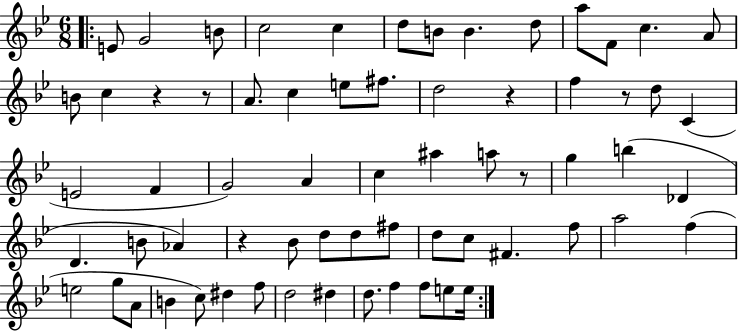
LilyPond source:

{
  \clef treble
  \numericTimeSignature
  \time 6/8
  \key bes \major
  \repeat volta 2 { \bar ".|:" e'8 g'2 b'8 | c''2 c''4 | d''8 b'8 b'4. d''8 | a''8 f'8 c''4. a'8 | \break b'8 c''4 r4 r8 | a'8. c''4 e''8 fis''8. | d''2 r4 | f''4 r8 d''8 c'4( | \break e'2 f'4 | g'2) a'4 | c''4 ais''4 a''8 r8 | g''4 b''4( des'4 | \break d'4. b'8 aes'4) | r4 bes'8 d''8 d''8 fis''8 | d''8 c''8 fis'4. f''8 | a''2 f''4( | \break e''2 g''8 a'8 | b'4 c''8) dis''4 f''8 | d''2 dis''4 | d''8. f''4 f''8 e''8 e''16 | \break }
}